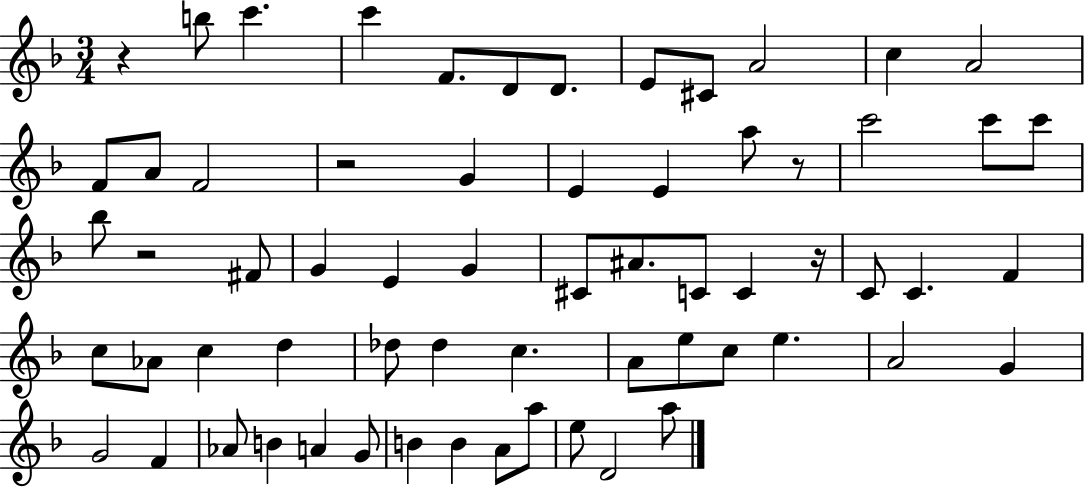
{
  \clef treble
  \numericTimeSignature
  \time 3/4
  \key f \major
  r4 b''8 c'''4. | c'''4 f'8. d'8 d'8. | e'8 cis'8 a'2 | c''4 a'2 | \break f'8 a'8 f'2 | r2 g'4 | e'4 e'4 a''8 r8 | c'''2 c'''8 c'''8 | \break bes''8 r2 fis'8 | g'4 e'4 g'4 | cis'8 ais'8. c'8 c'4 r16 | c'8 c'4. f'4 | \break c''8 aes'8 c''4 d''4 | des''8 des''4 c''4. | a'8 e''8 c''8 e''4. | a'2 g'4 | \break g'2 f'4 | aes'8 b'4 a'4 g'8 | b'4 b'4 a'8 a''8 | e''8 d'2 a''8 | \break \bar "|."
}